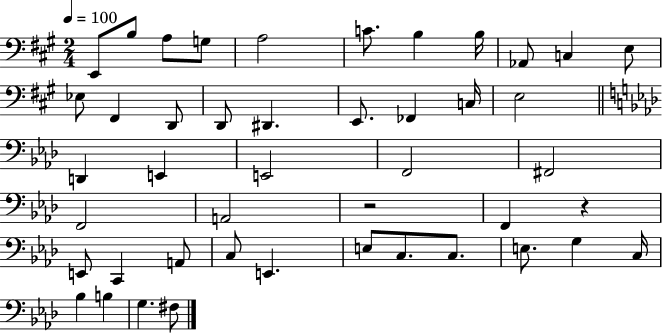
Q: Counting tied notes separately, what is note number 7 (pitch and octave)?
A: B3